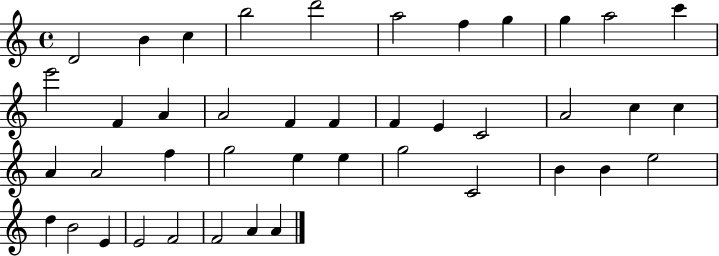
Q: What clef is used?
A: treble